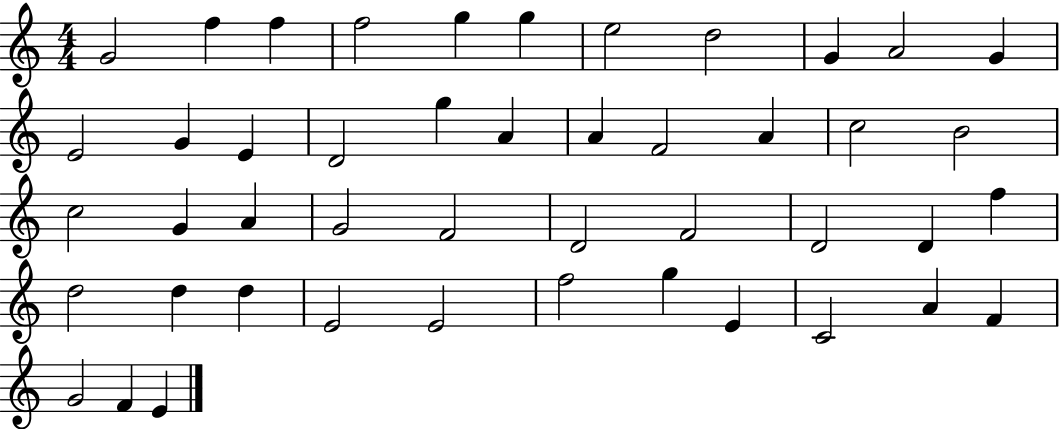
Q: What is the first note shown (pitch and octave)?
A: G4